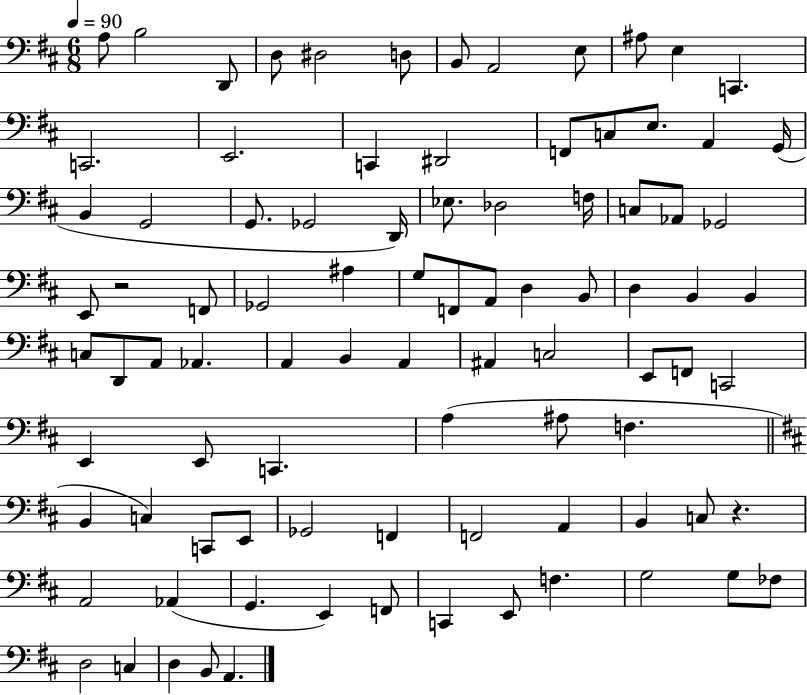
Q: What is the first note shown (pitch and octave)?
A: A3